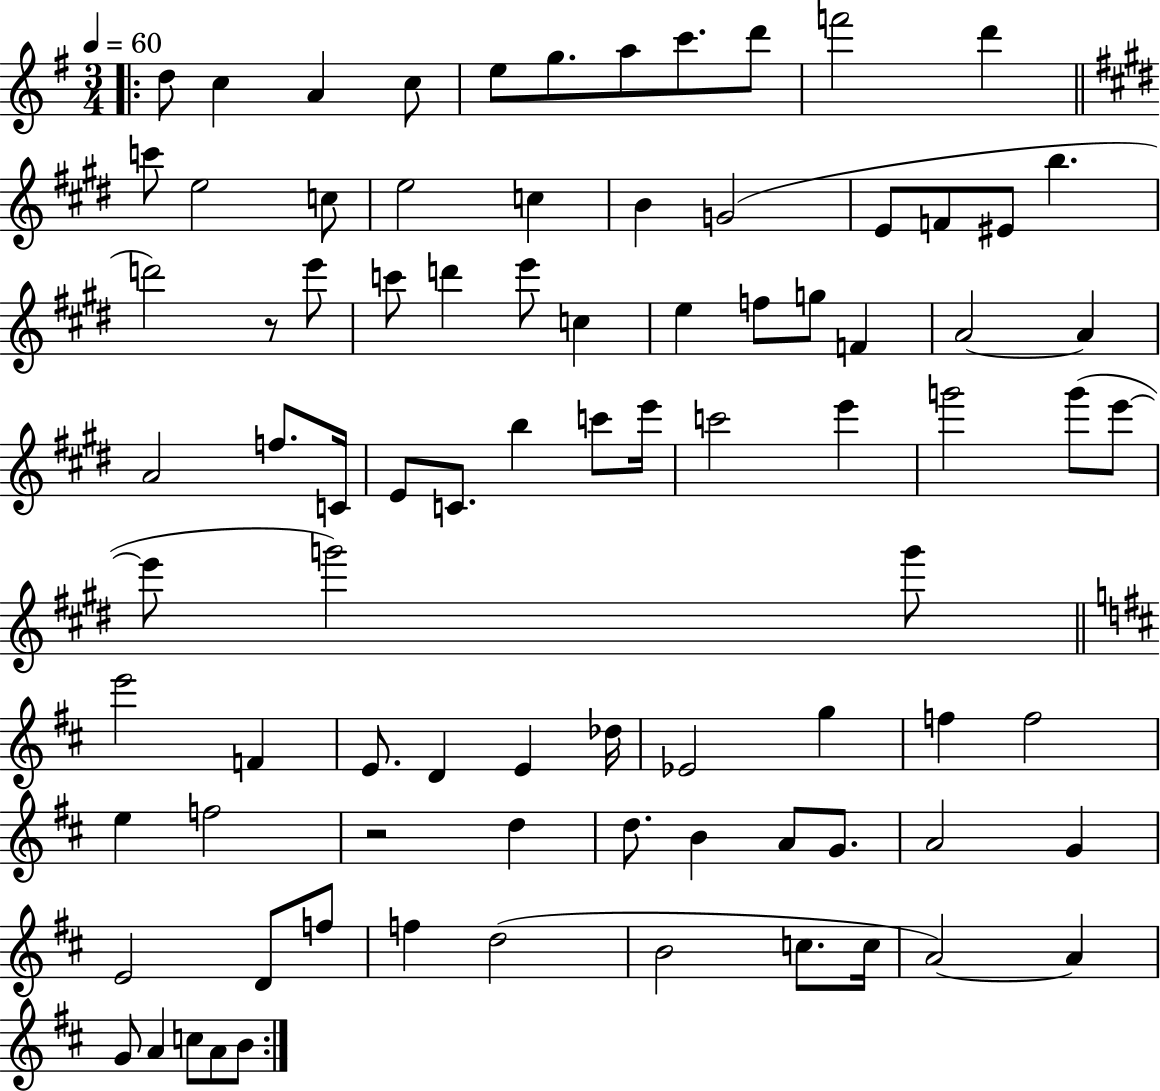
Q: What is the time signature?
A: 3/4